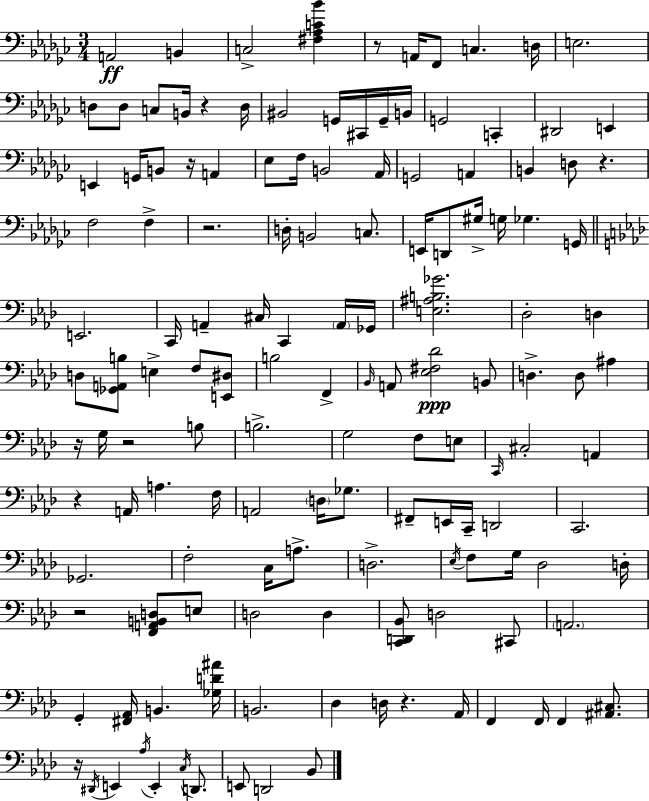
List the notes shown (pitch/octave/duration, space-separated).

A2/h B2/q C3/h [F#3,Ab3,C4,Bb4]/q R/e A2/s F2/e C3/q. D3/s E3/h. D3/e D3/e C3/e B2/s R/q D3/s B#2/h G2/s C#2/s G2/s B2/s G2/h C2/q D#2/h E2/q E2/q G2/s B2/e R/s A2/q Eb3/e F3/s B2/h Ab2/s G2/h A2/q B2/q D3/e R/q. F3/h F3/q R/h. D3/s B2/h C3/e. E2/s D2/e G#3/s G3/s Gb3/q. G2/s E2/h. C2/s A2/q C#3/s C2/q A2/s Gb2/s [E3,A#3,B3,Gb4]/h. Db3/h D3/q D3/e [Gb2,A2,B3]/e E3/q F3/e [E2,D#3]/e B3/h F2/q {Bb2/s} A2/e [Eb3,F#3,Db4]/h B2/e D3/q. D3/e A#3/q R/s G3/s R/h B3/e B3/h. G3/h F3/e E3/e {C2/s} C#3/h A2/q R/q A2/s A3/q. F3/s A2/h D3/s Gb3/e. F#2/e E2/s C2/s D2/h C2/h. Gb2/h. F3/h C3/s A3/e. D3/h. {Eb3/s} F3/e G3/s Db3/h D3/s R/h [F2,A2,B2,D3]/e E3/e D3/h D3/q [C2,D2,Bb2]/e D3/h C#2/e A2/h. G2/q [F#2,Ab2]/s B2/q. [Gb3,D4,A#4]/s B2/h. Db3/q D3/s R/q. Ab2/s F2/q F2/s F2/q [A#2,C#3]/e. R/s {D#2/s} E2/q {Ab3/s} E2/q {C3/s} D2/e. E2/e D2/h Bb2/e